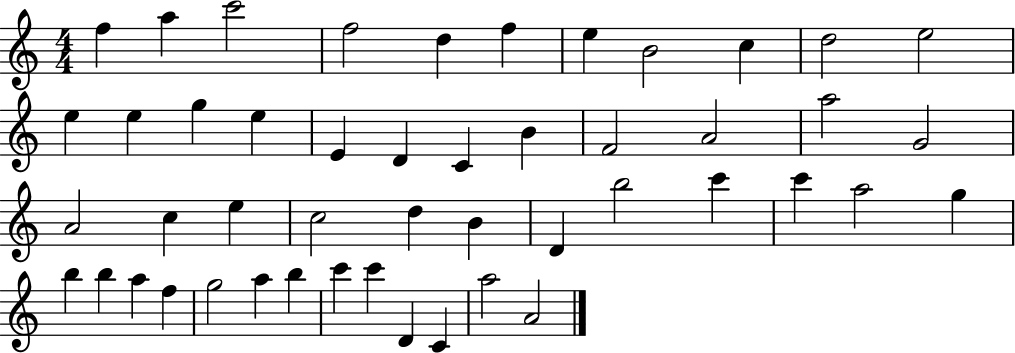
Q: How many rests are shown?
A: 0